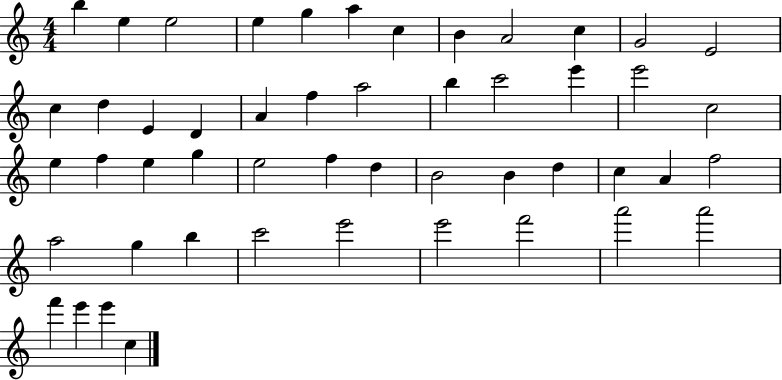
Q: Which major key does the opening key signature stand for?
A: C major